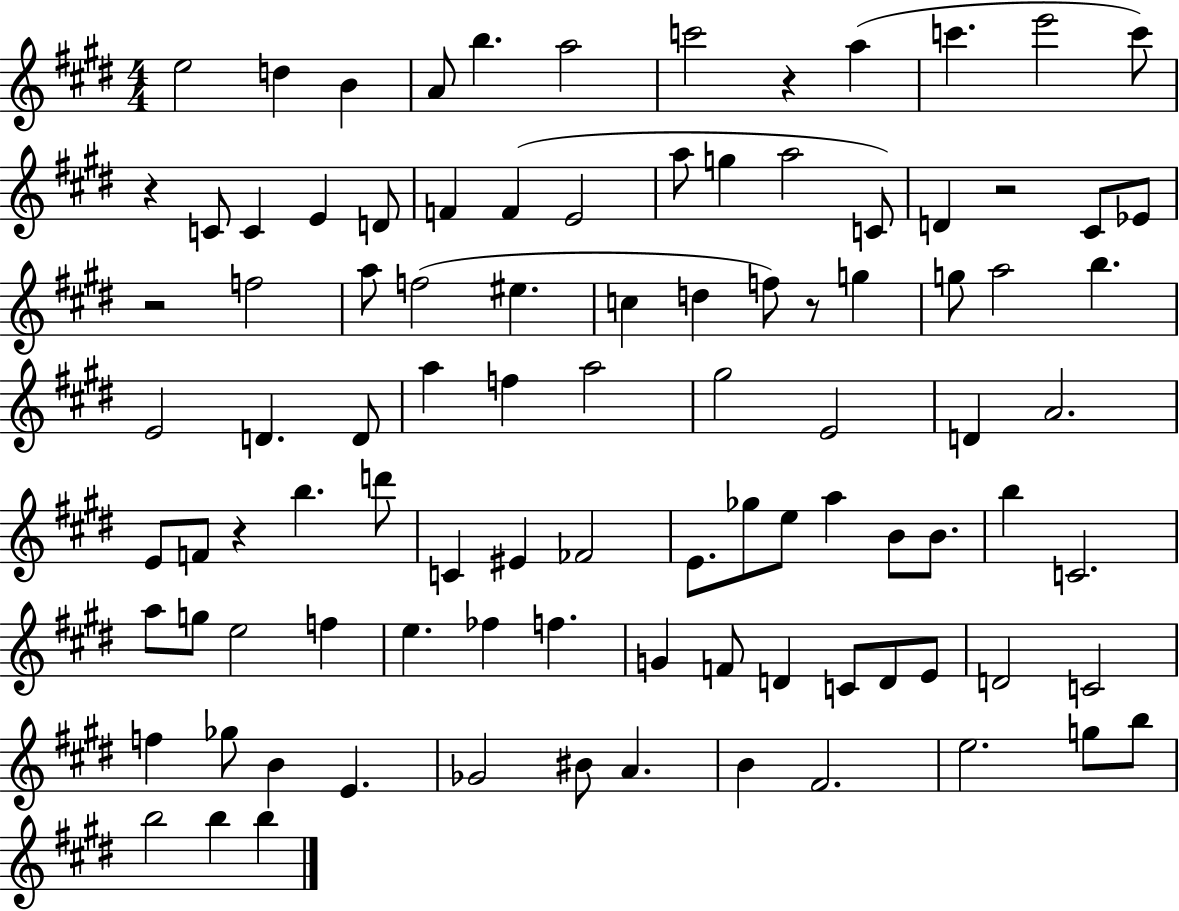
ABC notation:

X:1
T:
M:4/4
L:1/8
K:E
e4 =d2 B2 | A b3 a4 | =c'4 z2 (a2 | =c'3 e'4 =c') |
z2 =C =C2 E2 =D | =F2 (=F2 E4 | a =g2 a4 =C) | =D2 z4 C _E |
z4 =f4 | a (=f4 ^e3 | =c2 =d2 =f) z =g2 | =g a4 b3 |
E4 =D3 =D | a2 =f2 a4 | g4 E4 | =D2 A6 |
E =F z2 b3 =d' | =C2 ^E2 _F4 | E3/2 _g e a2 B B3/2 | b2 =C6 |
a =g e4 =f2 | e3 _f2 =f3 | =G2 =F =D2 =C =D E | =D4 =C4 |
=f2 _g B2 E3 | _G4 ^B A3 | B2 F6 | e6 =g b |
b4 b2 b2 |]